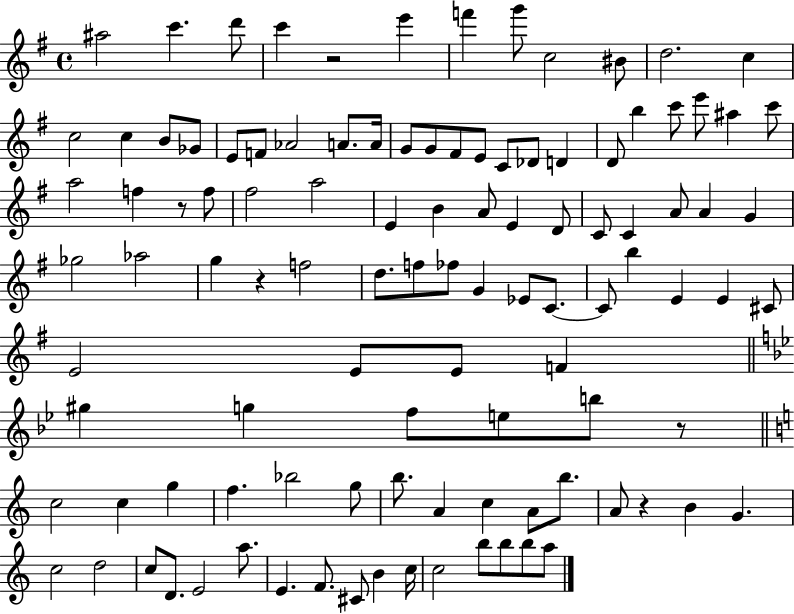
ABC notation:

X:1
T:
M:C
L:1/8
K:G
^a4 c'3 d' | c'2 z4 e'2 | =f'2 g' c4 ^B | d6 c2 |
c4 c2 B _G | E =F _A4 =A3/2 =A/2 | G G F E C _D =D2 | D b2 c' e' ^a2 c' |
a4 =f2 z =f | f4 a4 | E2 B2 A E2 D | C C2 A A2 G2 |
_g4 _a4 | g2 z2 =f4 | d3/2 =f _f G2 _E C3/2- | C b2 E2 E2 ^C |
E4 E E =F2 ||
K:Gm
^g2 =g2 f =e =b z ||
K:Am
c4 c2 g2 | f3 _b4 g | b3/2 A2 c2 A b3/2 | A z2 B2 G3 |
c4 d4 | c D3/2 E4 a3/2 | E3 F3/2 ^C B2 =c/2 | c4 b b b a |]